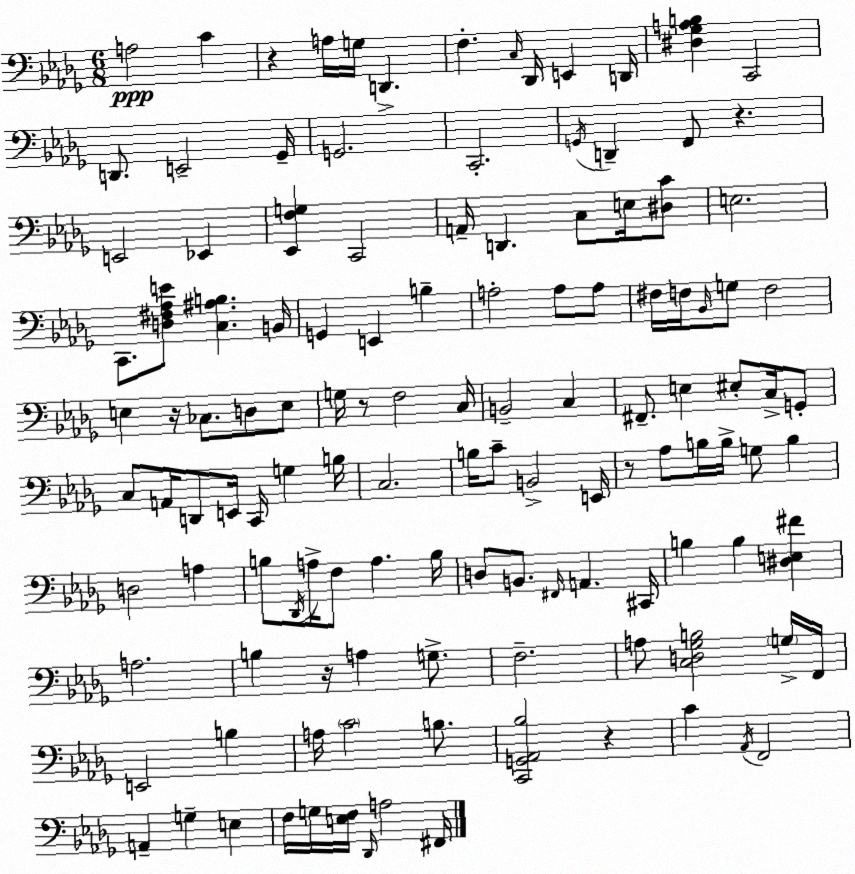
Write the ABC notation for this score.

X:1
T:
M:6/8
L:1/8
K:Bbm clef=bass
!ppp!=A,4 C2 | z2 =A,/2 =G,/2 !accent!=D,,3 | .F,3 {C,/2} D,,/2 =E,,2 =D,,/2 | [^D,G,=A,=B,]2 C,,4 |
=D,,3/2 !tenuto!=E,,4 !tenuto!G,,/2 | =G,,6 | .C,,6 | {/=G,,/2} !tenuto!=D,,2 F,, z3 |
=E,,4 _E,,2 | [E,,F,=G,]2 C,,4 | !tenuto!=A,,/2 =D,,3 C, =E,/2 [^D,C] | =E,6 |
C,,3/2 [=D,^F,A,=E] [C,^A,=B,]3 =B,,/2 | =G,,2 =E,,2 !tenuto!=B,2 | .=A,4 =A, =A, | ^F,/2 =F,/2 {B,,/2} =G, =F,4 |
=E,2 z/2 _C,3/2 =D, =E, | =G,/2 z F,4 C,/2 | !tenuto!=B,,4 C,2 | !tenuto!^F,,3/2 =E,2 .^E, !accent!C,/2 .=G,, |
C, =A,,/2 =D,, =E,,/2 C,,/2 =G,2 =B,/2 | C,6 | =B,/2 !tenuto!C !accent!=B,,4 =E,,/2 | z A, =B,/2 !accent!=B,/2 =G, =B,2 |
=D,4 =A,2 | =B, {/D,,/2} !accent!=A,/2 F, =A,3 =B,/2 | =D, =B,,3/2 {^F,,/2} =A,,3 ^C,,/2 | =B,2 =B,2 [^D,=E,^F]2 |
=A,6 | =B,2 z/2 =A,2 !accent!=G,3/2 | !tenuto!F,6 | =A, [C,=D,G,=B,]4 !accent!=G,/2 F,,/2 |
=E,,4 =B,2 | =A,/2 C4 =B,3/2 | [C,,=G,,A,,B,]4 z2 | C2 {/A,,/2} F,,4 |
!tenuto!=A,,2 !tenuto!=G,2 =E,2 | F,/2 =G,/2 [=E,F,]/2 {D,,/2} =A,4 ^F,,/2 |]